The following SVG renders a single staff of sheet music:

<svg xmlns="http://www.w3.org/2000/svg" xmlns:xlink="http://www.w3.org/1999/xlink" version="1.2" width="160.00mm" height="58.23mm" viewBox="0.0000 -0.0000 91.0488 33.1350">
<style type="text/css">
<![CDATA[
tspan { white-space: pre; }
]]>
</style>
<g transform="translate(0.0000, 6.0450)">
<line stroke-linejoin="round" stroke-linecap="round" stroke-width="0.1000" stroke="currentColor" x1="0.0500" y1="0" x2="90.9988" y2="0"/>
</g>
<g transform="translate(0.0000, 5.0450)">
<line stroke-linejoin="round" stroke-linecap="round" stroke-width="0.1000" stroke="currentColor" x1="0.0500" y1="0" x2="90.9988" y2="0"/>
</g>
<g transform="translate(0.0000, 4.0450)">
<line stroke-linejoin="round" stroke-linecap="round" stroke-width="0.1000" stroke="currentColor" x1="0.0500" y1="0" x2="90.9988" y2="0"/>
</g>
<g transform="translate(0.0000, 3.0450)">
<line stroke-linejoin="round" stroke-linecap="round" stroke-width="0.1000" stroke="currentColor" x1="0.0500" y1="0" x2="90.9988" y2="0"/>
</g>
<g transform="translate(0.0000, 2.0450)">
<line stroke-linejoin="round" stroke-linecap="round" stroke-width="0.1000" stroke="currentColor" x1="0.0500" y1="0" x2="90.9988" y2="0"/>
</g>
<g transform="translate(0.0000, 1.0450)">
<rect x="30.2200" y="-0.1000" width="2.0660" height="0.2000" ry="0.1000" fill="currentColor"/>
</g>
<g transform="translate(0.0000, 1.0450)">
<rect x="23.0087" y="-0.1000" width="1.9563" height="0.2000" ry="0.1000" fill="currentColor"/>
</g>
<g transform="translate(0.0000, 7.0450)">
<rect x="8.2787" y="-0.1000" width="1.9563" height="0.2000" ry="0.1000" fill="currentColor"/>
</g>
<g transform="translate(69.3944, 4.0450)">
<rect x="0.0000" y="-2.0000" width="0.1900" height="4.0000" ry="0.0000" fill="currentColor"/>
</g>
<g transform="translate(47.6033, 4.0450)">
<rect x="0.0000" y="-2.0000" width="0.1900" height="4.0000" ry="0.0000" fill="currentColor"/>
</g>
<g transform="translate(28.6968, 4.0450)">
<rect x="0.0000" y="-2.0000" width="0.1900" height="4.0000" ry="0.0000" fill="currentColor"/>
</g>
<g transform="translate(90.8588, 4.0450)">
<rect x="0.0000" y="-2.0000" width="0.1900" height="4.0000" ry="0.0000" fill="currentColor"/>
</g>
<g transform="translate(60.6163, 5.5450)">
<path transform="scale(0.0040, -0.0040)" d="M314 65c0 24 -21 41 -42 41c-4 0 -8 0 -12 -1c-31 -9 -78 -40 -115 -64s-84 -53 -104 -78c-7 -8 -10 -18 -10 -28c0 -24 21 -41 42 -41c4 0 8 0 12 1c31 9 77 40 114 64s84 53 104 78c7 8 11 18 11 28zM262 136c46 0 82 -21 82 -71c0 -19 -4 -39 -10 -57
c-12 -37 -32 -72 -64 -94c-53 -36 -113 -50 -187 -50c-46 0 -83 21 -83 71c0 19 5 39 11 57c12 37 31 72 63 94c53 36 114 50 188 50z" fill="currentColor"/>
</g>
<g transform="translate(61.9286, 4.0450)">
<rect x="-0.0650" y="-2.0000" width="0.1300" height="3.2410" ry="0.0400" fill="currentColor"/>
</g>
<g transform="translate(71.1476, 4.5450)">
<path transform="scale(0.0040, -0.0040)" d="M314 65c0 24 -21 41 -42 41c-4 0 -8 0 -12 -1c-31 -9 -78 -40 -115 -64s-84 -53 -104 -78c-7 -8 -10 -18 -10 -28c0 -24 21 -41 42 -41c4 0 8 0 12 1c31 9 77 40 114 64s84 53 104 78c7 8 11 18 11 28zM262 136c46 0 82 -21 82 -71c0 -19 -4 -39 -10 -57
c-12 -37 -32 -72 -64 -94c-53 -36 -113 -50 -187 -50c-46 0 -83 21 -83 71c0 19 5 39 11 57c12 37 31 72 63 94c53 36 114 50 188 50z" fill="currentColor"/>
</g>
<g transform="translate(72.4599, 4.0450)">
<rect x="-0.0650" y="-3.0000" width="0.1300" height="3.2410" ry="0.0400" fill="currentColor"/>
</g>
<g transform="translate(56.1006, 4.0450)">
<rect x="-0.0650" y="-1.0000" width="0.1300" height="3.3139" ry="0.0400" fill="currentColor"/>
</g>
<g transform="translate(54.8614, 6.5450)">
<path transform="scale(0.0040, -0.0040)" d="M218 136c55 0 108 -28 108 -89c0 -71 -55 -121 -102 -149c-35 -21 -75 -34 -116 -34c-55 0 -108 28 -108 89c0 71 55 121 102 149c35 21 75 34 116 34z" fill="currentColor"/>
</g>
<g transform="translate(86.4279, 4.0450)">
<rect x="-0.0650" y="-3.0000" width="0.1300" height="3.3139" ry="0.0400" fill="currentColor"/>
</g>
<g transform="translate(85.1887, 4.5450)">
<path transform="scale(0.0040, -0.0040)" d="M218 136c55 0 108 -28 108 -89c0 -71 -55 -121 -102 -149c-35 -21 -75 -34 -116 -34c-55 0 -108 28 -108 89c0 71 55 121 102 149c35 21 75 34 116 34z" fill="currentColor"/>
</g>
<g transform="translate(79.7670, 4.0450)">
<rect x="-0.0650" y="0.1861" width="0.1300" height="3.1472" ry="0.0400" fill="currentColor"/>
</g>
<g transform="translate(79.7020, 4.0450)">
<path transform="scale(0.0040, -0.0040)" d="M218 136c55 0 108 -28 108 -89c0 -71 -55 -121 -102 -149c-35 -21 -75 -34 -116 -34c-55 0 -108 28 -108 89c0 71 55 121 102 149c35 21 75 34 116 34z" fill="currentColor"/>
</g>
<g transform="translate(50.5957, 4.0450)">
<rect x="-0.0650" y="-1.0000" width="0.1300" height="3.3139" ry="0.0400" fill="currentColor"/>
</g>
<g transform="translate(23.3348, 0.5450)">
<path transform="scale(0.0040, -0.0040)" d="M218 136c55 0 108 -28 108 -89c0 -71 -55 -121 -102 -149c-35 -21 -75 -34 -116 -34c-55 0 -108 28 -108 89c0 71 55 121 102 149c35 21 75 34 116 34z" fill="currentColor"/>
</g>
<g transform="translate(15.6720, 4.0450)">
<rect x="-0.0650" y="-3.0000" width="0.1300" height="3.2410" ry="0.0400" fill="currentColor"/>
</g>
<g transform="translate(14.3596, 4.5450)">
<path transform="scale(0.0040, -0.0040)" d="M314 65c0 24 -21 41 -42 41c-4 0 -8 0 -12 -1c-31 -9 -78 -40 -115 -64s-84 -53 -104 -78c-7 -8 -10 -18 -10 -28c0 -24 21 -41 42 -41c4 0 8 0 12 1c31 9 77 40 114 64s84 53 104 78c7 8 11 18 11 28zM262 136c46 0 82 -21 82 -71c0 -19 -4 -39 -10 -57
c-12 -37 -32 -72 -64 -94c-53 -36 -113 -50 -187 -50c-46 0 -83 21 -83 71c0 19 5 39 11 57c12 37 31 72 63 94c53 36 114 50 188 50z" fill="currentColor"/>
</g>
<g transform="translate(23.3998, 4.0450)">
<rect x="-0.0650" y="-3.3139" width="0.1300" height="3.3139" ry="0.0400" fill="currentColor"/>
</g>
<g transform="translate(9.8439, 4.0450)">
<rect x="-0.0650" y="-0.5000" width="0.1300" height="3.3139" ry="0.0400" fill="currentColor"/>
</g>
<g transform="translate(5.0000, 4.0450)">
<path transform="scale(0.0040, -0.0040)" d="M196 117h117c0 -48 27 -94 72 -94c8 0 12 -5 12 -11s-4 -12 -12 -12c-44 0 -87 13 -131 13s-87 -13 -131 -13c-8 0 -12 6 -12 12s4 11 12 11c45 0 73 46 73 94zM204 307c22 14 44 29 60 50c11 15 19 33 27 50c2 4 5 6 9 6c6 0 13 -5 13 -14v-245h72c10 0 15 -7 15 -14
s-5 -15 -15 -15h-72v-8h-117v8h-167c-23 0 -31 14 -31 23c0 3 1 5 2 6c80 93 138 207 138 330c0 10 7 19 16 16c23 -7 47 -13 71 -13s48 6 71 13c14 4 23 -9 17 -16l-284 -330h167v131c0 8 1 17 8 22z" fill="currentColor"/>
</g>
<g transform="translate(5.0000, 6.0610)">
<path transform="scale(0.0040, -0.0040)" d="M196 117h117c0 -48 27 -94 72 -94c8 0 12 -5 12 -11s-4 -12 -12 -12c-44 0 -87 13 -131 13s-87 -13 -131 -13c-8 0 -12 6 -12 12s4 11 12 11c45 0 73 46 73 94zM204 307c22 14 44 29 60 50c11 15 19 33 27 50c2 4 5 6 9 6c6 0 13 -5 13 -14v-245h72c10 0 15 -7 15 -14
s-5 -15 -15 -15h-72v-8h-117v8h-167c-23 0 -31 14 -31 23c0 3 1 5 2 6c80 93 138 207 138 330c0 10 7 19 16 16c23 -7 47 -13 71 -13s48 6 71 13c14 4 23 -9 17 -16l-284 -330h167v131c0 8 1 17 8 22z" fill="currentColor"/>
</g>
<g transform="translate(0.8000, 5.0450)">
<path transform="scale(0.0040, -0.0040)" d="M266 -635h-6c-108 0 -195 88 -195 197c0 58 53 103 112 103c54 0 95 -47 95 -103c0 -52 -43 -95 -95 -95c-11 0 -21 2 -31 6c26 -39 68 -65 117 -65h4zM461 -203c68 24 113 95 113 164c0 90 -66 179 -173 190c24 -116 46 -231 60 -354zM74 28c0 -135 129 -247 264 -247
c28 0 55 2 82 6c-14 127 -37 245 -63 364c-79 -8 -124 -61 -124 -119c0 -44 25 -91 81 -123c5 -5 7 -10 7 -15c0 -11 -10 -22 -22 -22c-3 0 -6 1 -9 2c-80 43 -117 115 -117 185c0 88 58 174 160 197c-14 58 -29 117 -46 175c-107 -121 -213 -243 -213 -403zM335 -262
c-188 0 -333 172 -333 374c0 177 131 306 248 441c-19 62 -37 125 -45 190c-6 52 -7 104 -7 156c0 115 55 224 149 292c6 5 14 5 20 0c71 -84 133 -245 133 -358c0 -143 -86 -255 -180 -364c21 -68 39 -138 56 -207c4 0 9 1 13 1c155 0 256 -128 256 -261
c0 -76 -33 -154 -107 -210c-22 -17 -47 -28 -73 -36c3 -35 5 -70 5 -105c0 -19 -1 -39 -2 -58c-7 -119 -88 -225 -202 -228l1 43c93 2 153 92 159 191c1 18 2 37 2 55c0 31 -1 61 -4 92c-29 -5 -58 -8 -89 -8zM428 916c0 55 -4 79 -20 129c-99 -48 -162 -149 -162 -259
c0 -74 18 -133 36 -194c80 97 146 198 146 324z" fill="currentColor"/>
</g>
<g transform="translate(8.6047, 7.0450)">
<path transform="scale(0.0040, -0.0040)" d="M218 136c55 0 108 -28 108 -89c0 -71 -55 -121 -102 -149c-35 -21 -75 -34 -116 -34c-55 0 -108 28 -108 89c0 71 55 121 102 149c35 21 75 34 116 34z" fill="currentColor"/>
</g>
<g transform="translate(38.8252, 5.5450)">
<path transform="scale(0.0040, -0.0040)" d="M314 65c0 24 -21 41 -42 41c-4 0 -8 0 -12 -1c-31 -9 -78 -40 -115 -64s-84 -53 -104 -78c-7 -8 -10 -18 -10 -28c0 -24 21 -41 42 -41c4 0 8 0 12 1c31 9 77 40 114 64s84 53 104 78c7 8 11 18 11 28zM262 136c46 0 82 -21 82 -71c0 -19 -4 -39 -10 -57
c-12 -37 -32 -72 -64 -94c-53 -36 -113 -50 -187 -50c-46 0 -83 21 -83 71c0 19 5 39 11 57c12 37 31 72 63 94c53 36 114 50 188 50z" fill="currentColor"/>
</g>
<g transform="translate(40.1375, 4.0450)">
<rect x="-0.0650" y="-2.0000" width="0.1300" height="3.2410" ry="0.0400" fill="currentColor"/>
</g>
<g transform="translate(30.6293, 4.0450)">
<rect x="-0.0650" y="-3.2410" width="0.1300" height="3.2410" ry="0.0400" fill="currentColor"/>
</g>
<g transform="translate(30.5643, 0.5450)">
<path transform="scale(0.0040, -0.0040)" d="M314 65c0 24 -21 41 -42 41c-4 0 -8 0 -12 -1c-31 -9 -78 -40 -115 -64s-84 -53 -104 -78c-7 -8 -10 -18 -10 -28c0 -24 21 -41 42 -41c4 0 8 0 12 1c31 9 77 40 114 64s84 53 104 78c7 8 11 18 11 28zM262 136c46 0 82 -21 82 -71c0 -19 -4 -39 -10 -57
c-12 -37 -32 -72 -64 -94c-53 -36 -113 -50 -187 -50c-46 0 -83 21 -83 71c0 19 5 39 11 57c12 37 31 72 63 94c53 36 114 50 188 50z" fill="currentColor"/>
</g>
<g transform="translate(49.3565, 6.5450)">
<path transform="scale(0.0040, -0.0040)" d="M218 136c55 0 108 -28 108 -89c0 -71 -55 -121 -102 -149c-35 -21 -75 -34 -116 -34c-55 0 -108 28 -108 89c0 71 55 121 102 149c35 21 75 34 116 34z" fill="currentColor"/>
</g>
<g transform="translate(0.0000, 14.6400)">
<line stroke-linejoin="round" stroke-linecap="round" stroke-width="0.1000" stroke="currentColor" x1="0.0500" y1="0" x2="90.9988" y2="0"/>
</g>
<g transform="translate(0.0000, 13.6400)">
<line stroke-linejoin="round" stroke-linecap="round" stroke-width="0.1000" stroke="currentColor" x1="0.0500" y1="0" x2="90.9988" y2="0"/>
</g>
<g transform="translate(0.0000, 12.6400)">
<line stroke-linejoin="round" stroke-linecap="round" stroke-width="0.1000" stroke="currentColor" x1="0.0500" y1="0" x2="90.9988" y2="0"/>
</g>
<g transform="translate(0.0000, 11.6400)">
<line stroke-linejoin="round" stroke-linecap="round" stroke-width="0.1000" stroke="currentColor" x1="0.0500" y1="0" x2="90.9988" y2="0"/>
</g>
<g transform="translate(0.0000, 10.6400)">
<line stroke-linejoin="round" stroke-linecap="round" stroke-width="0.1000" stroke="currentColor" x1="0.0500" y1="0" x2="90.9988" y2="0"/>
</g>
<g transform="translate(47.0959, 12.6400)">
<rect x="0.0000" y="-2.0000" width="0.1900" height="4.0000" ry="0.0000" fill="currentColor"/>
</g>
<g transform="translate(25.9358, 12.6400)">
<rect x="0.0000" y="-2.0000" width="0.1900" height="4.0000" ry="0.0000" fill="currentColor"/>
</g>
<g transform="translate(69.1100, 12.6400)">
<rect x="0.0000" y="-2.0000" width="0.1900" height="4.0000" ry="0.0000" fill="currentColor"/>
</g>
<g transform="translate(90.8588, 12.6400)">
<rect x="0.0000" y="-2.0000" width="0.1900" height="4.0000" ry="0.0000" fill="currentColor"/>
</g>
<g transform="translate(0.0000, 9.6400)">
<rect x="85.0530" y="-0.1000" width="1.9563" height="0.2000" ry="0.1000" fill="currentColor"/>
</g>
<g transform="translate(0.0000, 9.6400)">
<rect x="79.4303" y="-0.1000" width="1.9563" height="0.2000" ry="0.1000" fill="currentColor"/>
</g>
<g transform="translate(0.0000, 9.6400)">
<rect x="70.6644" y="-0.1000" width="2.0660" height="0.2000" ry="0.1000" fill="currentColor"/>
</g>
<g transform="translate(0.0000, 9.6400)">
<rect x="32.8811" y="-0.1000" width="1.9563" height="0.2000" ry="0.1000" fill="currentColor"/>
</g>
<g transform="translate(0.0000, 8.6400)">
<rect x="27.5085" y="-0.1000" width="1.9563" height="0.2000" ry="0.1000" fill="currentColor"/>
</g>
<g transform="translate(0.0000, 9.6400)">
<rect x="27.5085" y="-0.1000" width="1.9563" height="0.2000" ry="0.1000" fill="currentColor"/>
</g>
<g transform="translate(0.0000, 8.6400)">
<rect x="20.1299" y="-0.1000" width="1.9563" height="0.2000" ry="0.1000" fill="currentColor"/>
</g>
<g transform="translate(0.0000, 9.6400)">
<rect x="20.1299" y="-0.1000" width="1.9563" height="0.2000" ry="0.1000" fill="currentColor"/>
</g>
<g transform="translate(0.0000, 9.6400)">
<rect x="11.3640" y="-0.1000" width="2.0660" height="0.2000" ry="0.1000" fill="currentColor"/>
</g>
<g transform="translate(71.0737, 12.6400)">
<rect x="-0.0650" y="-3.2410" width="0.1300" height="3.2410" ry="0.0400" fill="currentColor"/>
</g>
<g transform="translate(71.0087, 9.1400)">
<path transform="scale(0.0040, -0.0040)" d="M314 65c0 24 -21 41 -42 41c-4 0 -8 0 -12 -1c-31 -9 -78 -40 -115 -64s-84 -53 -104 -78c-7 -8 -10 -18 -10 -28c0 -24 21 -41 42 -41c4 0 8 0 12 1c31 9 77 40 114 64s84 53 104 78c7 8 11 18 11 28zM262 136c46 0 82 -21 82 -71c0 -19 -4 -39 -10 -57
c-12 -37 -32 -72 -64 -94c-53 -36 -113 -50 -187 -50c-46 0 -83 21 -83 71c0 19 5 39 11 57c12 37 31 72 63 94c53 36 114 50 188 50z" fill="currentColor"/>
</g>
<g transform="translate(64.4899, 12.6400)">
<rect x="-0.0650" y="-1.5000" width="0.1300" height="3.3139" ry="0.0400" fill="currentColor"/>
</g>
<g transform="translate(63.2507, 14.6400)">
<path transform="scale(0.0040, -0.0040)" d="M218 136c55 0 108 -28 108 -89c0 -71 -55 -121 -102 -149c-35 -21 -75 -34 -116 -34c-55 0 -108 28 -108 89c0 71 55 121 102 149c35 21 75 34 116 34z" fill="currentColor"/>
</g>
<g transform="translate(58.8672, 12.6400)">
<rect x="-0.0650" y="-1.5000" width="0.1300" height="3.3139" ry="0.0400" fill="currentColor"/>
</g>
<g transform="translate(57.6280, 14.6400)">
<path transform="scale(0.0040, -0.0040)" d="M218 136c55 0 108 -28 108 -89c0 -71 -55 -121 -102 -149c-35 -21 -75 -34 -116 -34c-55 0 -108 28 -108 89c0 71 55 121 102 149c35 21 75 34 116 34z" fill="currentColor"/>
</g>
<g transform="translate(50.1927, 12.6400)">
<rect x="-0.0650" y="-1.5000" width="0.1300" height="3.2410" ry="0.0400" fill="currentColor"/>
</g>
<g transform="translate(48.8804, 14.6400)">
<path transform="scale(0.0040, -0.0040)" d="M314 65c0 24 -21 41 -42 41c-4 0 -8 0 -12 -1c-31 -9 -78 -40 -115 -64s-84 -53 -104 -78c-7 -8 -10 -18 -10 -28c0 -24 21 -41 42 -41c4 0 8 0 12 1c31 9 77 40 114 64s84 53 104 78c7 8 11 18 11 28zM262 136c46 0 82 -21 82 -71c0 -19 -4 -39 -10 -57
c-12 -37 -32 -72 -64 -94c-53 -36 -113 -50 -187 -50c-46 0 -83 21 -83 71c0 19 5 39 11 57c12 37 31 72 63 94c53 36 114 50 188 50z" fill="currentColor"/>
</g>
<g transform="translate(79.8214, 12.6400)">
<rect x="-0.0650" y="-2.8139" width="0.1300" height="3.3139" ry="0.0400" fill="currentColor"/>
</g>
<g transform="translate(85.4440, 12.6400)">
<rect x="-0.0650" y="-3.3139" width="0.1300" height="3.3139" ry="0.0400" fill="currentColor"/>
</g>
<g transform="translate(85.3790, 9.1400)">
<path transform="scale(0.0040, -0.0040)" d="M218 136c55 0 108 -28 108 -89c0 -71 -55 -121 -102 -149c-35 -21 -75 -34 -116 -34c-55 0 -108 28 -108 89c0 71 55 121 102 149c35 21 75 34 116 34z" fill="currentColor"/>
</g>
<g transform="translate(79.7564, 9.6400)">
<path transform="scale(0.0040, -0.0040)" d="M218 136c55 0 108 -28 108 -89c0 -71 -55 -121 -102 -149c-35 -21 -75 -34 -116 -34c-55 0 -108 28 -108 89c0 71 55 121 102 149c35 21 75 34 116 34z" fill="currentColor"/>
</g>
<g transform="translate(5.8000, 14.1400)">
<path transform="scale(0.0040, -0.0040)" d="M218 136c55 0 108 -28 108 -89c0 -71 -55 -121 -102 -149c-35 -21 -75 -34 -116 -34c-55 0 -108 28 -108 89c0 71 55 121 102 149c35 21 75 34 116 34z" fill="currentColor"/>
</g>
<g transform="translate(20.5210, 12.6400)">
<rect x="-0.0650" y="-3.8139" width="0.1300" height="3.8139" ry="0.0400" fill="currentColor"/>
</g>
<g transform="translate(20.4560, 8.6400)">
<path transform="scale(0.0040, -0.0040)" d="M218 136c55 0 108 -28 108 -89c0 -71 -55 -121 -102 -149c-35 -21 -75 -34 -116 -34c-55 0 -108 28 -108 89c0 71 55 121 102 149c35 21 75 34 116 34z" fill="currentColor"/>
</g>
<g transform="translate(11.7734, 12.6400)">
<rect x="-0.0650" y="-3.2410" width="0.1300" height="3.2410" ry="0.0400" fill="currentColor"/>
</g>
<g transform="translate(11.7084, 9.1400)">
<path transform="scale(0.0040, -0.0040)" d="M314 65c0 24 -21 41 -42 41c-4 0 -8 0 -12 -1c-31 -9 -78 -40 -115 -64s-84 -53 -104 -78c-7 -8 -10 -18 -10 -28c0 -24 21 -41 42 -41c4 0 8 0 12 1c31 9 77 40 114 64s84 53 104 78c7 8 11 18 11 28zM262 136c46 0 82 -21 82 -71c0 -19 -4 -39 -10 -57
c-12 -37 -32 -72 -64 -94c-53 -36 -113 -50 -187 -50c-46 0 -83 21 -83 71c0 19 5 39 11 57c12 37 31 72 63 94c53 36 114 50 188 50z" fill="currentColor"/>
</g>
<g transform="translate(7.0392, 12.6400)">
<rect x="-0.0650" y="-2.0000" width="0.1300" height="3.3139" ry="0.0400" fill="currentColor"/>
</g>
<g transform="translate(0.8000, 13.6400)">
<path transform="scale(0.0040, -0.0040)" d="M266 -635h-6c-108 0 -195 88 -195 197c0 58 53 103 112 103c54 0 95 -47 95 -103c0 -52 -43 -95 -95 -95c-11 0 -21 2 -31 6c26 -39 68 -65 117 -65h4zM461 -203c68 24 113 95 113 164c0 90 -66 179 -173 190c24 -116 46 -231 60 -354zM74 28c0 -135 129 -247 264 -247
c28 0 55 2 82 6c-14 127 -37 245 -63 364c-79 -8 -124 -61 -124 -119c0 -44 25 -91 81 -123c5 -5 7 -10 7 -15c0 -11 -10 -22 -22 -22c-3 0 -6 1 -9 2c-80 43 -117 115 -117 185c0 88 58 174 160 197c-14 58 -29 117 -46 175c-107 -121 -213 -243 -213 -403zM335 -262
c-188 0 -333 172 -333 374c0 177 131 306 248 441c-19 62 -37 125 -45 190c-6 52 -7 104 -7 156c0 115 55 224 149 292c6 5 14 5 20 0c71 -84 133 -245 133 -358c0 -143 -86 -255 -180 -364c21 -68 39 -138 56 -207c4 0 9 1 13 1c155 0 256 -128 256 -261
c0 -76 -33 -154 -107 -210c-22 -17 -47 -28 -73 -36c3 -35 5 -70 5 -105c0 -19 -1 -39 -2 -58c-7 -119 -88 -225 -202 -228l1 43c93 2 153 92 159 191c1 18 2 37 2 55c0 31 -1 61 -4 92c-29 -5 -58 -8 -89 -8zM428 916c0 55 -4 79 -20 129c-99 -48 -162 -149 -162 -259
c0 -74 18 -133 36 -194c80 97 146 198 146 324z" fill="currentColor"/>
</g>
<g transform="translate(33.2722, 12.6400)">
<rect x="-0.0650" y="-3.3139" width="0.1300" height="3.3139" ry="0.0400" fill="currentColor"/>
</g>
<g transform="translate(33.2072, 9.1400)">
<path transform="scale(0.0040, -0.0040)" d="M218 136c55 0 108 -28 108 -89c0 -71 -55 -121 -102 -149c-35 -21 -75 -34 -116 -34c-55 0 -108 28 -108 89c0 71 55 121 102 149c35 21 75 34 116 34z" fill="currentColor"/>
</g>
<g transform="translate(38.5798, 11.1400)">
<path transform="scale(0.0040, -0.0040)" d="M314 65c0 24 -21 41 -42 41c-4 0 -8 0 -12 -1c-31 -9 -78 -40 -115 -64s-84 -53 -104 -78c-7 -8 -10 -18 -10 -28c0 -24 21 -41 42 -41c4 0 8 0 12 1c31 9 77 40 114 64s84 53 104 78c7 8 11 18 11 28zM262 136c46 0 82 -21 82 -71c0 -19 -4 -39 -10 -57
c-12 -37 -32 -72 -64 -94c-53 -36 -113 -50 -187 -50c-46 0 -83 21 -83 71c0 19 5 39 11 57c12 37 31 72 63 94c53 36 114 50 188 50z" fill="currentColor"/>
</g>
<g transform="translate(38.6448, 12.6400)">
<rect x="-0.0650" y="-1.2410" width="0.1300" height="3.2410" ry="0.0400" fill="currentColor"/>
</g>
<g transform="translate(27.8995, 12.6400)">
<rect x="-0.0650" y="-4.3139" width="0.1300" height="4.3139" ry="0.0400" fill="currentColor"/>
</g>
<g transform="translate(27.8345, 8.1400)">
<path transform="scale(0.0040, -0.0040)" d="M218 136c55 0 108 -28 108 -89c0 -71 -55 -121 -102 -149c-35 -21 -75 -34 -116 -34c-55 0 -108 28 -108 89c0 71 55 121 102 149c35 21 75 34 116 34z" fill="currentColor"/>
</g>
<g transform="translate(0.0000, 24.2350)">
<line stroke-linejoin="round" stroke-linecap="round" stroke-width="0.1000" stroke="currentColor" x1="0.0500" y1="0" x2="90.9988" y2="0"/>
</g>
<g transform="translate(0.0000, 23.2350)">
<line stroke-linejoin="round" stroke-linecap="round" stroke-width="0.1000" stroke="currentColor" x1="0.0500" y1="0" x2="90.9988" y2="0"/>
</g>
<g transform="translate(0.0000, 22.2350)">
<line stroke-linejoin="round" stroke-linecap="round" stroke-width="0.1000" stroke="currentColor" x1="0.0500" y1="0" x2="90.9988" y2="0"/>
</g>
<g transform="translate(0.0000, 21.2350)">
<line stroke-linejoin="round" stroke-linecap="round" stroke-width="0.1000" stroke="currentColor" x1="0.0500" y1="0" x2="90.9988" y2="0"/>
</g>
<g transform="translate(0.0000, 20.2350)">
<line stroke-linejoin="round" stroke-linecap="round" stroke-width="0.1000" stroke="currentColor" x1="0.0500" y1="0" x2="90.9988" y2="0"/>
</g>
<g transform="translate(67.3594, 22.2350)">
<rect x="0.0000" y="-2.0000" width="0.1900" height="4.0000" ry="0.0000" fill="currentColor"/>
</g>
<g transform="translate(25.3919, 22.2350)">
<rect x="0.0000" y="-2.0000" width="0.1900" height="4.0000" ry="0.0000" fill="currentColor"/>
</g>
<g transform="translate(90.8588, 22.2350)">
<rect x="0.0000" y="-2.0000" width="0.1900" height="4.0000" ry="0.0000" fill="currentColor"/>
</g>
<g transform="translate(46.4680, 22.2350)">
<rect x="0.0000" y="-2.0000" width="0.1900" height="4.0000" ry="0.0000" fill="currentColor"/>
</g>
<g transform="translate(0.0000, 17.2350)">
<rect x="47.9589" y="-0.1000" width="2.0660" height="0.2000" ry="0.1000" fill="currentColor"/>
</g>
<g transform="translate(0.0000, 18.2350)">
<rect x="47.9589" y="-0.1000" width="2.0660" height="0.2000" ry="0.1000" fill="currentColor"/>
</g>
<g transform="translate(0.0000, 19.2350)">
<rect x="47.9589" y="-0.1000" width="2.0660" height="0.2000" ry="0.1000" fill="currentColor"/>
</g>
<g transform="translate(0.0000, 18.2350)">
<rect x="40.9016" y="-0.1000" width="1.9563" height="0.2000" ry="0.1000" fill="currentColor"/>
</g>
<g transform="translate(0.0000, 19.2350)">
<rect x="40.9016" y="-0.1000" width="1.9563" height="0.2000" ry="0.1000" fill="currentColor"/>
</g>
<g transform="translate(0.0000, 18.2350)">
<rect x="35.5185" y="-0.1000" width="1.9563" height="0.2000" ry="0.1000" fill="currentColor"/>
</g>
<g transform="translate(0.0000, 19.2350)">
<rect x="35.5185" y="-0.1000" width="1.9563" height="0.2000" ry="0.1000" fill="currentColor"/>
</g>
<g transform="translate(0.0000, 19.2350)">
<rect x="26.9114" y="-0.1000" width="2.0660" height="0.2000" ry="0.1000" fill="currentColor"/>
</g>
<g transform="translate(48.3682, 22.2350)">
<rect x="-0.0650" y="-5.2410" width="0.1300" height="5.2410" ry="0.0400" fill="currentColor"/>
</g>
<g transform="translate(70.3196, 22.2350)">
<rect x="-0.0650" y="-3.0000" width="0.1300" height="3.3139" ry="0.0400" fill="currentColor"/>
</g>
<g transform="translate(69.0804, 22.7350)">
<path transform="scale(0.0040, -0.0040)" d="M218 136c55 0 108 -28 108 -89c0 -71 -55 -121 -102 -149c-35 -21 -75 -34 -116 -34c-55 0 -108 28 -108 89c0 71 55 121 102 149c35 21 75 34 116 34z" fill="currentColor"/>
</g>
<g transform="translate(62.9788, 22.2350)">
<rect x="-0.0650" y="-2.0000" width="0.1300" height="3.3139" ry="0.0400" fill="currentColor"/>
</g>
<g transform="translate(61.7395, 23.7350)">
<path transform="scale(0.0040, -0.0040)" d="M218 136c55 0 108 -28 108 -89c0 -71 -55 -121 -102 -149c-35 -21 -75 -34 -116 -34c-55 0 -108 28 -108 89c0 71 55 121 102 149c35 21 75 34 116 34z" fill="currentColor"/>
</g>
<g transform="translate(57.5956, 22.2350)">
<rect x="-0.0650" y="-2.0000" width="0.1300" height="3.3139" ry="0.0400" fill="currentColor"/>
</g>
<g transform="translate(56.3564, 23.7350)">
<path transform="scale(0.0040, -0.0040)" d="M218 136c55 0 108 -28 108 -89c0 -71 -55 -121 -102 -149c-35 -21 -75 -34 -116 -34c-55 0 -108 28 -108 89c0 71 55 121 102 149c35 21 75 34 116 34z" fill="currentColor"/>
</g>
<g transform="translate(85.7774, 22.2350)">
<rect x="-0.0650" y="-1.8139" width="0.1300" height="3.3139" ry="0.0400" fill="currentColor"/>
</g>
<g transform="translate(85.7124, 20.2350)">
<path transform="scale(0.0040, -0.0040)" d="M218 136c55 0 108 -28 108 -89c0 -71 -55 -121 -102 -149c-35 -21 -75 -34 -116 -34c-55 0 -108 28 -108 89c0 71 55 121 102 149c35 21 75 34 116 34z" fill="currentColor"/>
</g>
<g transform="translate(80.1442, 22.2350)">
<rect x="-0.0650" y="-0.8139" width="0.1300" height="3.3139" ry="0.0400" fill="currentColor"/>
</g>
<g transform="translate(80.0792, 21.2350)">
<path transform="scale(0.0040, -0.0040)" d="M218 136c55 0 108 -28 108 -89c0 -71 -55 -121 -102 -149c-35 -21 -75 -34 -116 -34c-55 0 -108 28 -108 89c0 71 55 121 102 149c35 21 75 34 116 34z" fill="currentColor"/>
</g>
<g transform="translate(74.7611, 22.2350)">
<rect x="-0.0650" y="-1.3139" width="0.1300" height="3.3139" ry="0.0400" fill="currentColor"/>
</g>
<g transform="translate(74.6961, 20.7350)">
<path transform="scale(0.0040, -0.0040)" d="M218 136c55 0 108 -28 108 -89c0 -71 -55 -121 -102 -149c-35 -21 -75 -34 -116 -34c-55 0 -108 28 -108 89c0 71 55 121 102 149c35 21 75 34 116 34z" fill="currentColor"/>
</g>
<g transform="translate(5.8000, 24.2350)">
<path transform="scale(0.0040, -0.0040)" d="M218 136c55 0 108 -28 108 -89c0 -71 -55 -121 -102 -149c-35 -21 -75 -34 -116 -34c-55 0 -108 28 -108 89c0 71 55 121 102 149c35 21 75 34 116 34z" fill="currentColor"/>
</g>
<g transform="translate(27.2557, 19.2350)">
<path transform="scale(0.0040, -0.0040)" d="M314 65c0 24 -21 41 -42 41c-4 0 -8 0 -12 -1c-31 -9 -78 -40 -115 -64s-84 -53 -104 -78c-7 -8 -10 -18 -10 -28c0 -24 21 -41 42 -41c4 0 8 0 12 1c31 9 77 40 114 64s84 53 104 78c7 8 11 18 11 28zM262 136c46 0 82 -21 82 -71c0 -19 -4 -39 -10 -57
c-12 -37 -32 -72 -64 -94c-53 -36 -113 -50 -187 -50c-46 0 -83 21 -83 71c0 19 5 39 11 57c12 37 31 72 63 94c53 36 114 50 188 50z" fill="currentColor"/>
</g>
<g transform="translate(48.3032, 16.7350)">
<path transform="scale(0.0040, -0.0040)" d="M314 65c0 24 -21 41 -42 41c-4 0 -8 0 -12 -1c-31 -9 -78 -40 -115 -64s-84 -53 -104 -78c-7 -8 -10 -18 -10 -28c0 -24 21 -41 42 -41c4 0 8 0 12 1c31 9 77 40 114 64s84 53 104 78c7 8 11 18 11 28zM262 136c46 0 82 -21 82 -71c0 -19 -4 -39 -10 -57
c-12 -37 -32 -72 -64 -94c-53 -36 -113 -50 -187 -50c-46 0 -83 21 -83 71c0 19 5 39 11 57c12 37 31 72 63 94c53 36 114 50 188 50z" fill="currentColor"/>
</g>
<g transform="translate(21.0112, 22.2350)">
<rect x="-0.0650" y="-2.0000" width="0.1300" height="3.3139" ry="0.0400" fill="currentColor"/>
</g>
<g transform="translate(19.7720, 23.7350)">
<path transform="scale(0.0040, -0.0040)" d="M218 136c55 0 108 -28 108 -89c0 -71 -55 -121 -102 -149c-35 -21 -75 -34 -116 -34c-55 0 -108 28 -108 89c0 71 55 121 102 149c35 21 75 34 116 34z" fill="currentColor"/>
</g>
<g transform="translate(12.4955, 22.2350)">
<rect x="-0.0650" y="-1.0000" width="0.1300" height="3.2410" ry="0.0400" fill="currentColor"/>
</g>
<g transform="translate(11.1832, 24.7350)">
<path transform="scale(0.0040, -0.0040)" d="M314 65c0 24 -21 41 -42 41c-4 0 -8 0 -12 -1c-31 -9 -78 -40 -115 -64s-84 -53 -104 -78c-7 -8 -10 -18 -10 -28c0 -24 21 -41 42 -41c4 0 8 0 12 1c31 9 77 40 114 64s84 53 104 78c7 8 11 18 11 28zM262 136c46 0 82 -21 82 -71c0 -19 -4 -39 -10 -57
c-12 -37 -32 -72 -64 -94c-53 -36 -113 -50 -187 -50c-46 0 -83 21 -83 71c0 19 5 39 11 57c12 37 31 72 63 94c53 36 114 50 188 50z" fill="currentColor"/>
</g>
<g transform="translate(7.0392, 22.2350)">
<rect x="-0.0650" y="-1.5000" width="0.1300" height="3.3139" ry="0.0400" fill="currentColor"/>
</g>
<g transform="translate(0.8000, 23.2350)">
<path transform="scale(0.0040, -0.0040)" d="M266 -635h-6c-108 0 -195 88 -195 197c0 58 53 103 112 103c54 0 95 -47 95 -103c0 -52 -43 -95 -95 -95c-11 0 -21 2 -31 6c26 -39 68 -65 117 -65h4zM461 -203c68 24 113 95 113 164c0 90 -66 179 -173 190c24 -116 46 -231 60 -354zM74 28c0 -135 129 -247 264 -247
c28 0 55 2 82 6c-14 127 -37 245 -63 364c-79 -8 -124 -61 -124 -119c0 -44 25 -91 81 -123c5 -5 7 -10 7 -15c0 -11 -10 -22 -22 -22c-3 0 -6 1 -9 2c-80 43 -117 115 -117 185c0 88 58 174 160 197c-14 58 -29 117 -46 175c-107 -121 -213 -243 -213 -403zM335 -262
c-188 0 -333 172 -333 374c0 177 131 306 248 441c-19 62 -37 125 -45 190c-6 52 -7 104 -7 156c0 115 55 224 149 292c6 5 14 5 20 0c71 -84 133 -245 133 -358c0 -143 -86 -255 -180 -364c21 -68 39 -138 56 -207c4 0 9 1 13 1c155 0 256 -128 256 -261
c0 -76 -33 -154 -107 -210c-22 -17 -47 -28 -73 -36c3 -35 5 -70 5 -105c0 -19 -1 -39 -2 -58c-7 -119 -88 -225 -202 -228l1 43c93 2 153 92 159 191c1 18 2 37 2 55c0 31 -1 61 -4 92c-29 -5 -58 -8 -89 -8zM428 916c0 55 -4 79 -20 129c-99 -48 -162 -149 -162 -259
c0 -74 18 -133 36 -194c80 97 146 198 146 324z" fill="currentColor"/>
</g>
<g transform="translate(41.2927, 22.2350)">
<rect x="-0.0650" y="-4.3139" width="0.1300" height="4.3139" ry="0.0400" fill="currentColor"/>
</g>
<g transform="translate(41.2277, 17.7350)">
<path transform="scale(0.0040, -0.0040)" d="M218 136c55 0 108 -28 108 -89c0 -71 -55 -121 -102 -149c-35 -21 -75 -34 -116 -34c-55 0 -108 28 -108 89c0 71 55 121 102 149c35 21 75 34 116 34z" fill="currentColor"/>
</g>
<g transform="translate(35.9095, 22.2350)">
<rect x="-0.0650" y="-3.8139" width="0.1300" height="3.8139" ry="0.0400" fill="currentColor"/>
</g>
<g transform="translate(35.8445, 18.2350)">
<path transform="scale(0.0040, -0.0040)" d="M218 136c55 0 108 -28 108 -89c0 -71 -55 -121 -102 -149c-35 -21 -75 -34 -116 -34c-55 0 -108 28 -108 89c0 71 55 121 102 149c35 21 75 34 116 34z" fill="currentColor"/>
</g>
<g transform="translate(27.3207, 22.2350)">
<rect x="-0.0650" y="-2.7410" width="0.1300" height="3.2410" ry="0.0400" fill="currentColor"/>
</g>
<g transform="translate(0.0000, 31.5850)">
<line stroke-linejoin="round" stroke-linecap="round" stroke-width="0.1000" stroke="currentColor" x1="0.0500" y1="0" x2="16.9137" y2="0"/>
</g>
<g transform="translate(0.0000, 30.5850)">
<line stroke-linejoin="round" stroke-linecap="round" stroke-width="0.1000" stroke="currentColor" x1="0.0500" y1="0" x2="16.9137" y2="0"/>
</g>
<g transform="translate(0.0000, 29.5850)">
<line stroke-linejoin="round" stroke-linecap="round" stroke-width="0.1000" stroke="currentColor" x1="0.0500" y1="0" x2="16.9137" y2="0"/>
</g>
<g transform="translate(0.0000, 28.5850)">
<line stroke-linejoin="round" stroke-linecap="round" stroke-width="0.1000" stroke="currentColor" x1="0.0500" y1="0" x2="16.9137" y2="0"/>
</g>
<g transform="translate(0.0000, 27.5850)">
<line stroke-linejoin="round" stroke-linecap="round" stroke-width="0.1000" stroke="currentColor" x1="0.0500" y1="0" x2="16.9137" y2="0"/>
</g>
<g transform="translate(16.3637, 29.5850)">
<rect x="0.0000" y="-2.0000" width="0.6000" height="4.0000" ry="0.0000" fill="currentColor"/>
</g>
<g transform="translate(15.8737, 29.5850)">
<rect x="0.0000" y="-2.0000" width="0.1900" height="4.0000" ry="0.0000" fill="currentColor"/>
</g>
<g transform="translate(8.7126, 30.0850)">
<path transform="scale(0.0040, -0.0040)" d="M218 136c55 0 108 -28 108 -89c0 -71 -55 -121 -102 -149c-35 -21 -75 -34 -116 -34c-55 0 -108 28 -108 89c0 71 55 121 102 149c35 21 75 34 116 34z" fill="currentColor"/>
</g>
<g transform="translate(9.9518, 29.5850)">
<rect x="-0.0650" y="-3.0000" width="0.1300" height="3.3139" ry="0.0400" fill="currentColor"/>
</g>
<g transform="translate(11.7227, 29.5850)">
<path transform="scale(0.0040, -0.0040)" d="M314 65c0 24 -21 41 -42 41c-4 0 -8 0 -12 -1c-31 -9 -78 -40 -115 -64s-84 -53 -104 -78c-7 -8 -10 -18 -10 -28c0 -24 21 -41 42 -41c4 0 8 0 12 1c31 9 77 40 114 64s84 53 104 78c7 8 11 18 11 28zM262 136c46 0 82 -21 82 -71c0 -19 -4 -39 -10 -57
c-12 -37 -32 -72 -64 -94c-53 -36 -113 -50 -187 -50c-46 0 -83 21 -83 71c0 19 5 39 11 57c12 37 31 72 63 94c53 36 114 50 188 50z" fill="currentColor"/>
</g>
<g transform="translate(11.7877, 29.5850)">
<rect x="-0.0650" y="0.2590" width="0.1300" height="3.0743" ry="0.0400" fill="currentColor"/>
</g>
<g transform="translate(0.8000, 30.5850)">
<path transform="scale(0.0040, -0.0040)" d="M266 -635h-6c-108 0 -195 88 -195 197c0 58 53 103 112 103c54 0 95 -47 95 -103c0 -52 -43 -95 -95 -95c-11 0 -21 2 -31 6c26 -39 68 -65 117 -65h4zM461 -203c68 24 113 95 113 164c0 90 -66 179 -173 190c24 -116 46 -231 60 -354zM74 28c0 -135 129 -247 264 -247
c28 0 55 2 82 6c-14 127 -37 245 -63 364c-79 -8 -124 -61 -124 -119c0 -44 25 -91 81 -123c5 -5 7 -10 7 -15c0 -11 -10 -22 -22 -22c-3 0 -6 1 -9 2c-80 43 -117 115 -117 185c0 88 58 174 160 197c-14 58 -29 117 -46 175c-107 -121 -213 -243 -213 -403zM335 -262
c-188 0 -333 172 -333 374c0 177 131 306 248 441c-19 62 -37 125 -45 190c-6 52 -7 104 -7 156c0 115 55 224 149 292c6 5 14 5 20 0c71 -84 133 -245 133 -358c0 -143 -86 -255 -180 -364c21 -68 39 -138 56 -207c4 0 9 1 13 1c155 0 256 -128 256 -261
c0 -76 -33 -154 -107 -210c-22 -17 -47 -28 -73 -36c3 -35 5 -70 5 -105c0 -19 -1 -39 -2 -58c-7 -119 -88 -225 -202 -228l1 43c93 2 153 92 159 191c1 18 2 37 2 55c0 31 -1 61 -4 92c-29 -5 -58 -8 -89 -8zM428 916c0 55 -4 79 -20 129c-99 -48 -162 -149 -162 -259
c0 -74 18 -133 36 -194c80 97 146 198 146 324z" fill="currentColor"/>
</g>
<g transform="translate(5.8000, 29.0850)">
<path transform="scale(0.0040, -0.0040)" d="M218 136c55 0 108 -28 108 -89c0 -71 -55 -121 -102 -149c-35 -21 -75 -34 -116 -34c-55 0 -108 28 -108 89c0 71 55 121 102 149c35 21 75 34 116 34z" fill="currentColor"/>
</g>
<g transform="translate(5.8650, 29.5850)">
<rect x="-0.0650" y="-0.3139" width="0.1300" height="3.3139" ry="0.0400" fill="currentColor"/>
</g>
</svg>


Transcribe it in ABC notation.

X:1
T:
M:4/4
L:1/8
K:C
C2 A4 b2 | b4 F4 | D2 D2 F4 | A4 B2 A2 |
F2 b4 c'2 | d'2 b2 e4 | E4 E2 E2 | b4 a2 b2 |
E2 D4 F2 | a4 c'2 d'2 | f'4 F2 F2 | A2 e2 d2 f2 |
c2 A2 B4 |]